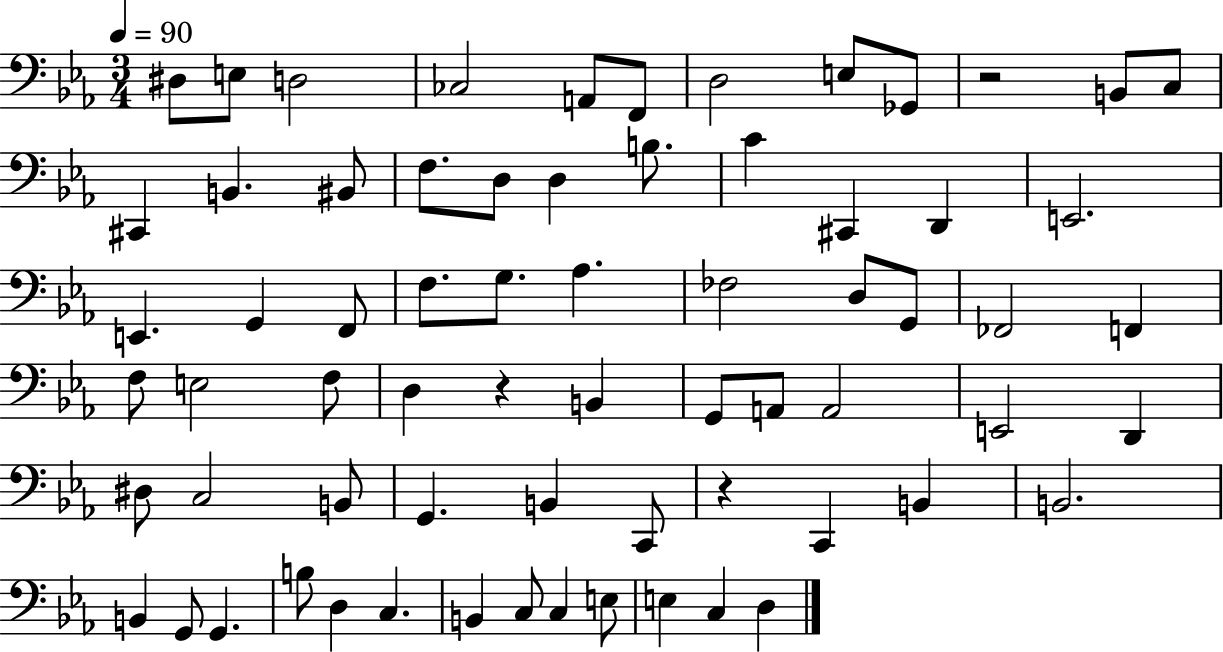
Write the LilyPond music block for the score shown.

{
  \clef bass
  \numericTimeSignature
  \time 3/4
  \key ees \major
  \tempo 4 = 90
  dis8 e8 d2 | ces2 a,8 f,8 | d2 e8 ges,8 | r2 b,8 c8 | \break cis,4 b,4. bis,8 | f8. d8 d4 b8. | c'4 cis,4 d,4 | e,2. | \break e,4. g,4 f,8 | f8. g8. aes4. | fes2 d8 g,8 | fes,2 f,4 | \break f8 e2 f8 | d4 r4 b,4 | g,8 a,8 a,2 | e,2 d,4 | \break dis8 c2 b,8 | g,4. b,4 c,8 | r4 c,4 b,4 | b,2. | \break b,4 g,8 g,4. | b8 d4 c4. | b,4 c8 c4 e8 | e4 c4 d4 | \break \bar "|."
}